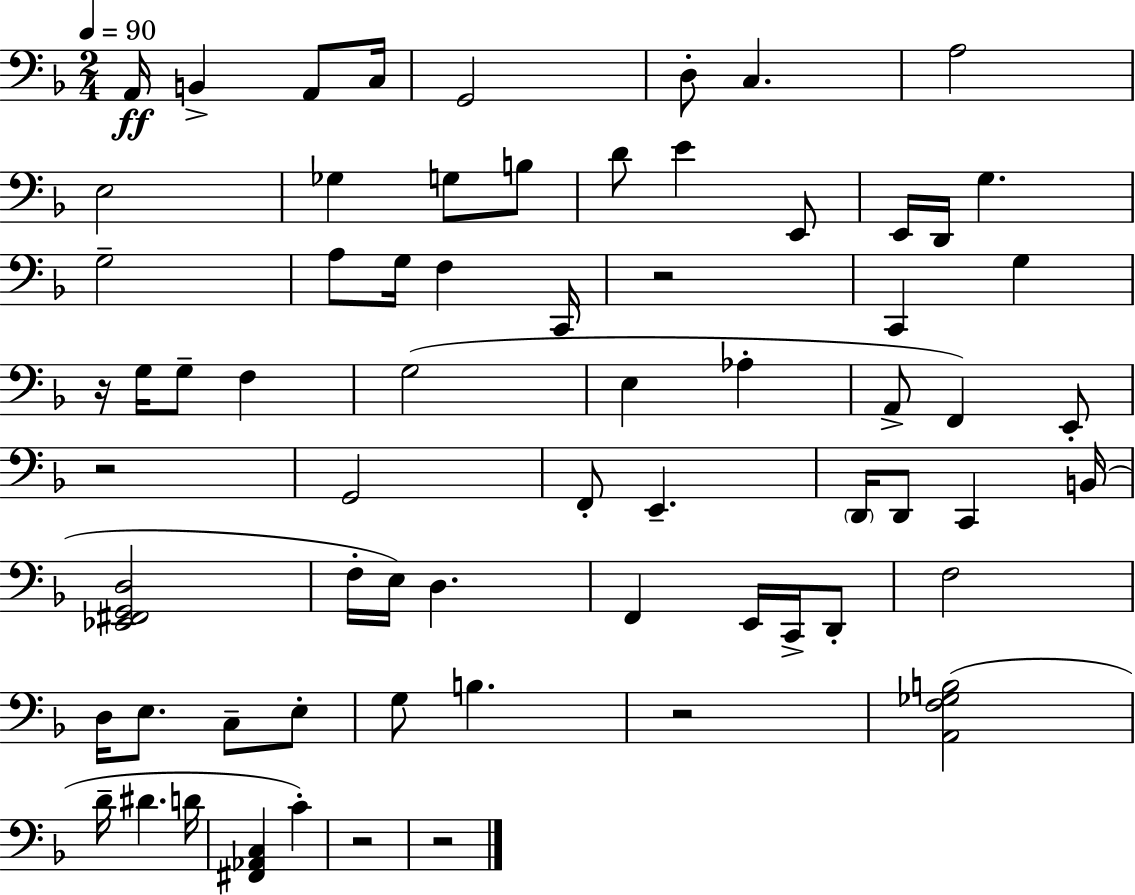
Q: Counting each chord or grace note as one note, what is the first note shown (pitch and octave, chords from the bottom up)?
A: A2